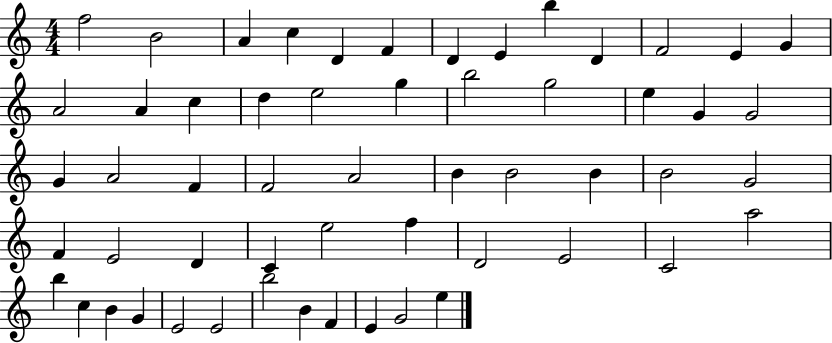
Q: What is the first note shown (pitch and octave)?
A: F5